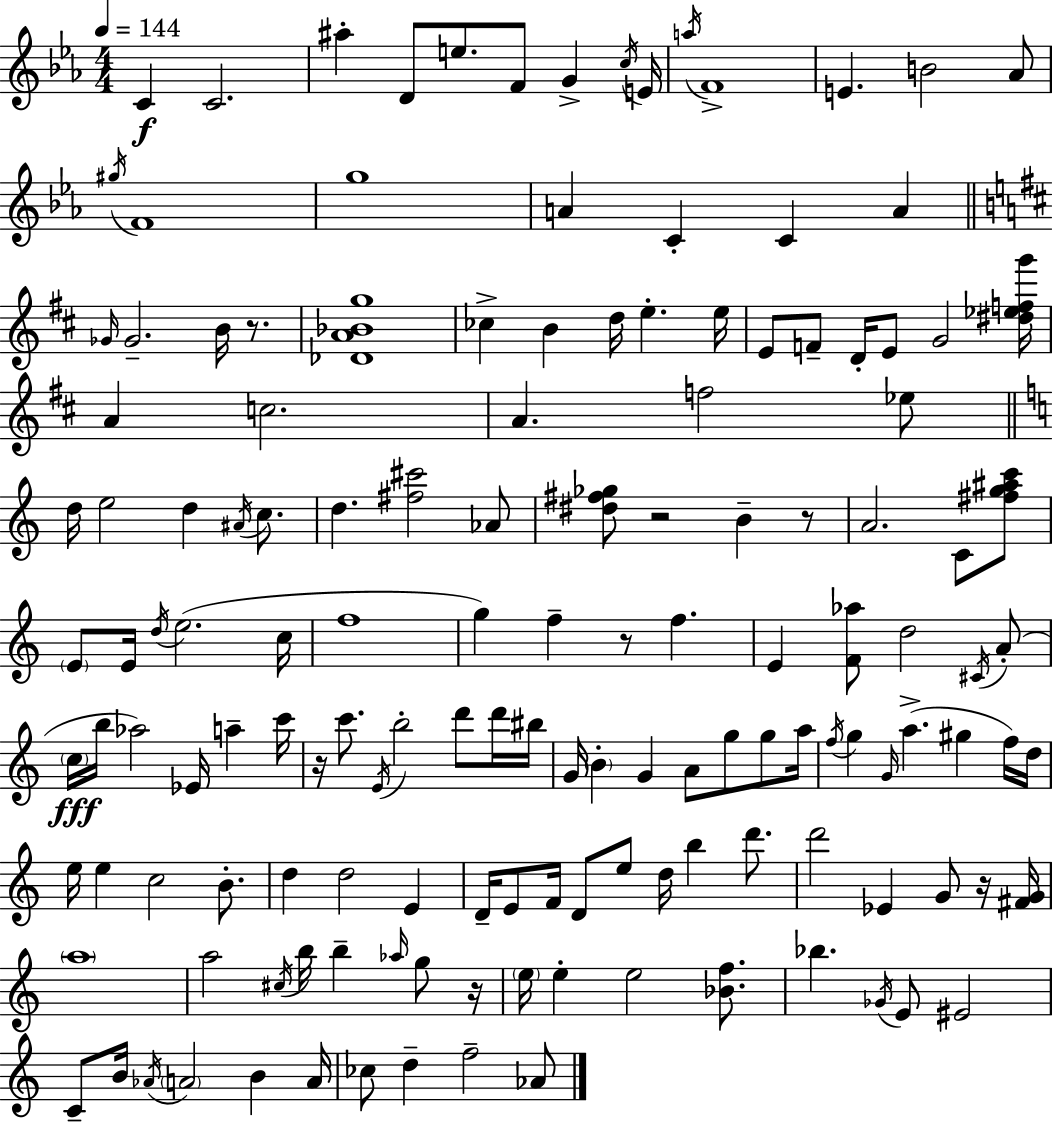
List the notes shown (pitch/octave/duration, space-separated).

C4/q C4/h. A#5/q D4/e E5/e. F4/e G4/q {C5/s} E4/s {A5/s} F4/w E4/q. B4/h Ab4/e {G#5/s} F4/w G5/w A4/q C4/q C4/q A4/q {Gb4/s} Gb4/h. B4/s R/e. [Db4,A4,Bb4,G5]/w Cb5/q B4/q D5/s E5/q. E5/s E4/e F4/e D4/s E4/e G4/h [D#5,Eb5,F5,G6]/s A4/q C5/h. A4/q. F5/h Eb5/e D5/s E5/h D5/q {A#4/s} C5/e. D5/q. [F#5,C#6]/h Ab4/e [D#5,F#5,Gb5]/e R/h B4/q R/e A4/h. C4/e [F#5,G5,A#5,C6]/e E4/e E4/s {D5/s} E5/h. C5/s F5/w G5/q F5/q R/e F5/q. E4/q [F4,Ab5]/e D5/h {C#4/s} A4/e C5/s B5/s Ab5/h Eb4/s A5/q C6/s R/s C6/e. {E4/s} B5/h D6/e D6/s B#5/s G4/s B4/q G4/q A4/e G5/e G5/e A5/s {F5/s} G5/q {G4/s} A5/q. G#5/q F5/s D5/s E5/s E5/q C5/h B4/e. D5/q D5/h E4/q D4/s E4/e F4/s D4/e E5/e D5/s B5/q D6/e. D6/h Eb4/q G4/e R/s [F#4,G4]/s A5/w A5/h {C#5/s} B5/s B5/q {Ab5/s} G5/e R/s E5/s E5/q E5/h [Bb4,F5]/e. Bb5/q. {Gb4/s} E4/e E#4/h C4/e B4/s {Ab4/s} A4/h B4/q A4/s Cb5/e D5/q F5/h Ab4/e